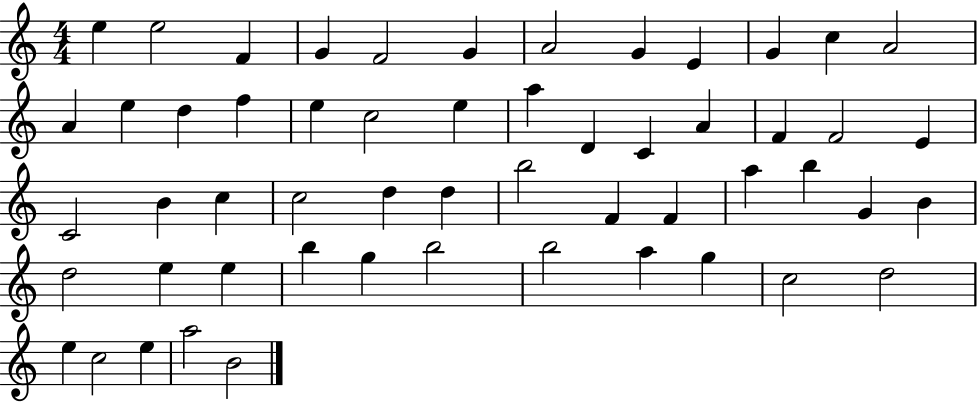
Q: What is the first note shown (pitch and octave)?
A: E5